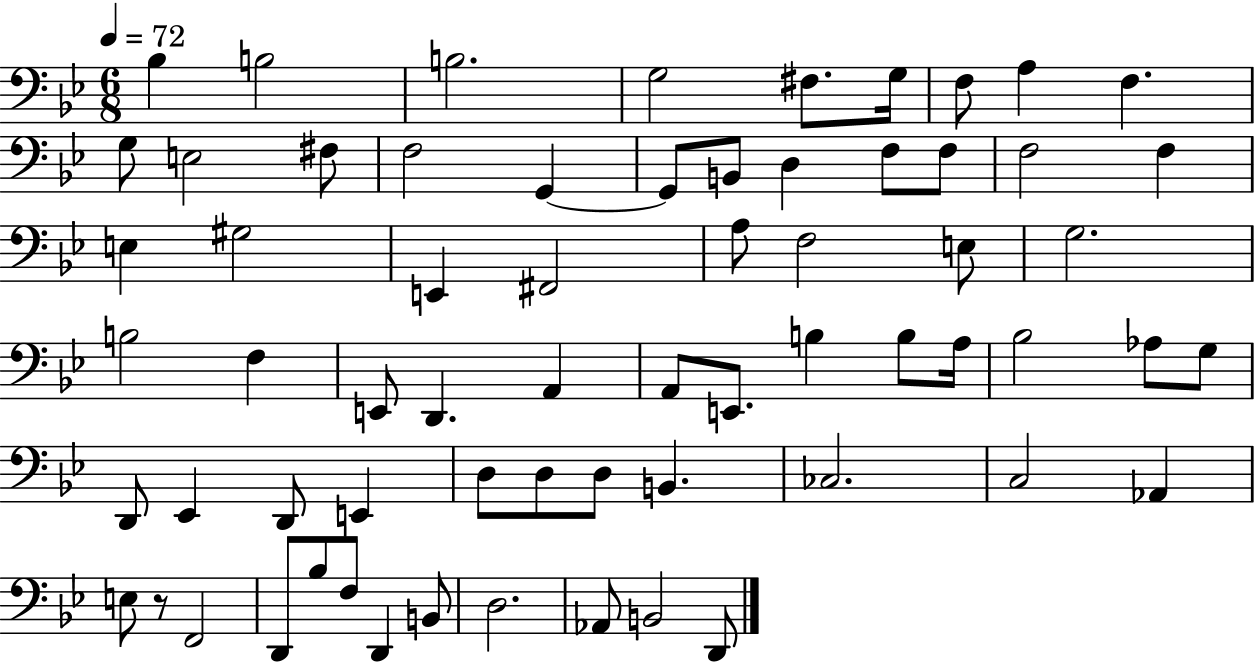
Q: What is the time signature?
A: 6/8